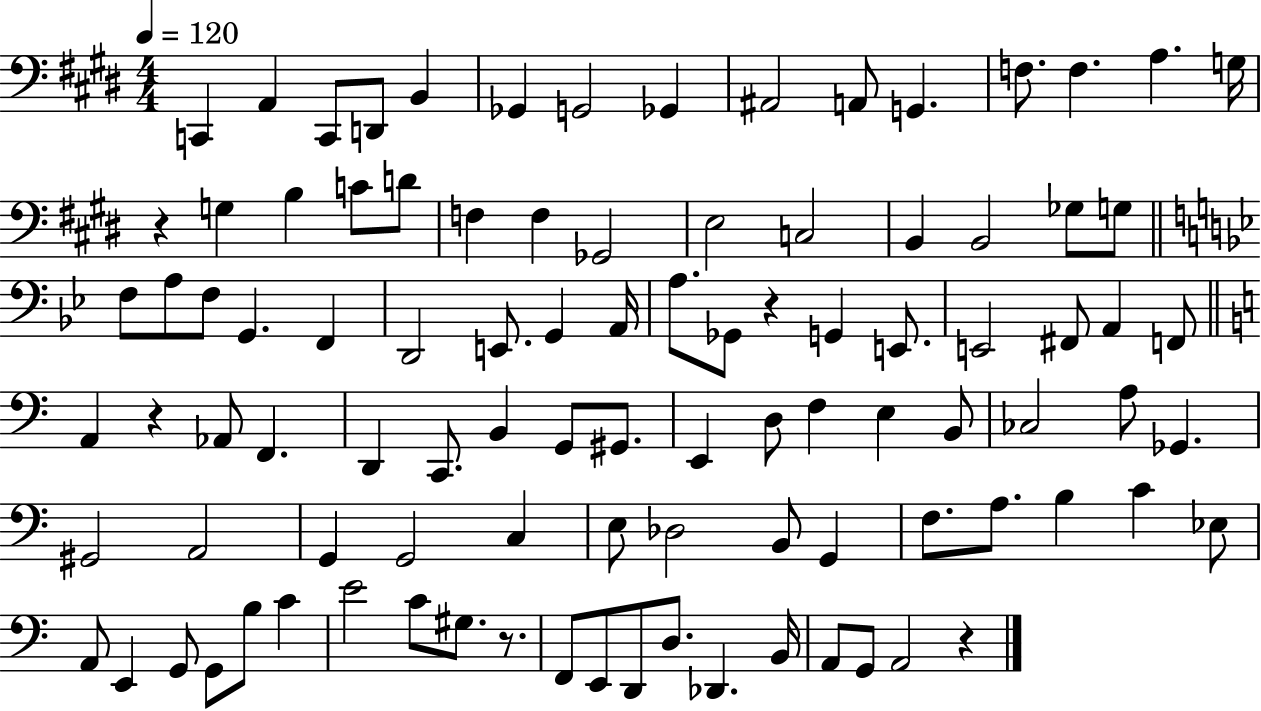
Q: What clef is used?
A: bass